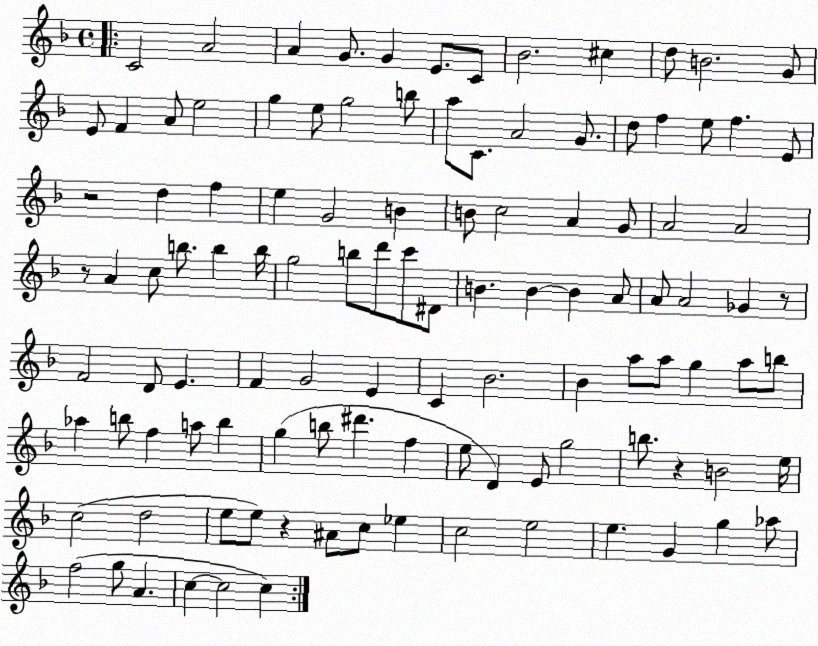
X:1
T:
M:C
L:1/8
K:F
|: C4 A4 | A2 G3/2 G2 E3/2 C | B6 ^c2 | d =B6 G |
E F2 A e4 | g2 e g4 =b | a C3/2 A4 G3/2 | d f2 e f3 E |
z4 d2 f2 | e2 G4 =B2 | =B c4 A2 G | A4 A4 |
z A2 c =b3/2 =b2 =b/2 | g4 =b d' c' ^D | =B3 =B2- =B2 A | A A4 _G2 z |
F4 D E3 | F2 G4 E2 | C2 B6 | B2 a a g2 a =b |
_a2 =b f2 =a =b2 | (g2 =b ^d'3 f2 | e D2) E g4 | =b3/2 z2 =B4 e/2 |
(c4 d4 | e e) z2 ^A c _e2 | c4 e4 | e3 G2 g2 _a |
(f4 g A3 | c2- c4 c2) :|